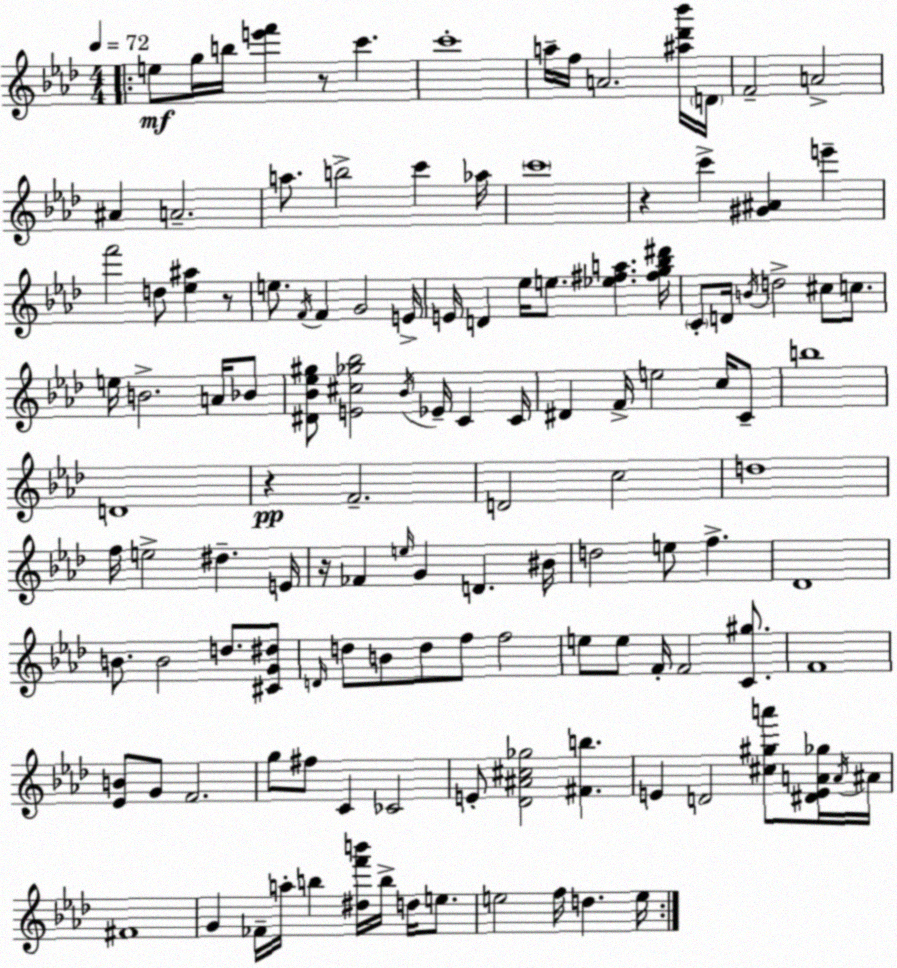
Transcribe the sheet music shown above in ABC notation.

X:1
T:
M:4/4
L:1/8
Q:1/4=72
K:Fm
|: !mf!=e g/2 =b/2 [=e'f']2 z c'3 | .c'8 | !tenuto!=a/2 f/2 =A6 [^ad'b']/2 =D/2 | !tenuto!F4 !accent!=A4 |
^A2 !tenuto!=A6 | =a3/2 !accent!=b4 c'2 _a/2 | c'8 | z2 !accent!c'2 [^G^A]2 !tenuto!=e'2 |
f'4 =d [e^a]2 z | =e3/2 {/F/2} F2 G4 !accent!=E/2 | =E/2 =D2 _e/2 =e3/2 [_e^f=a]3 [^fgb^d']/2 | .C =D/2 {/=B/2} !accent!=d4 ^c =c3/2 |
=e/2 !accent!=B6 =A/2 _B | [^DBe^g] [=E^c_gb]4 {/B/2} !tenuto!_E/2 =C2 =C/2 | ^D2 !accent!F/2 =e4 c/2 !tenuto!C | =b8 |
=D8 | !pp!z2 !tenuto!F6 | =D4 c4 | =d8 |
f/2 !accent!=e4 !tenuto!^d3 =E/2 | z/2 _F2 {=e/2} G2 =D3 ^B/2 | =d4 =e !accent!f3 | D8 |
=B3/2 =B4 =d3/2 [^CG^d] | {=D/2} =d =B =d f f4 | =e =e .F/2 F4 [C^g]3/2 | F8 |
[E=B] G F6 | g ^f C2 _C4 | .=E [D^A^c_g]4 [^F=b]3 | =E2 =D4 [^c^g=a'] [^D=E=A_g]/2 {/=A/2} ^A/2 |
^F8 | G2 !tenuto!_F/2 .=a/2 =b2 [^d=f'=b']/2 !accent!=b/2 =d/2 =e3/2 | =e4 f/2 =d3 =e/2 :|